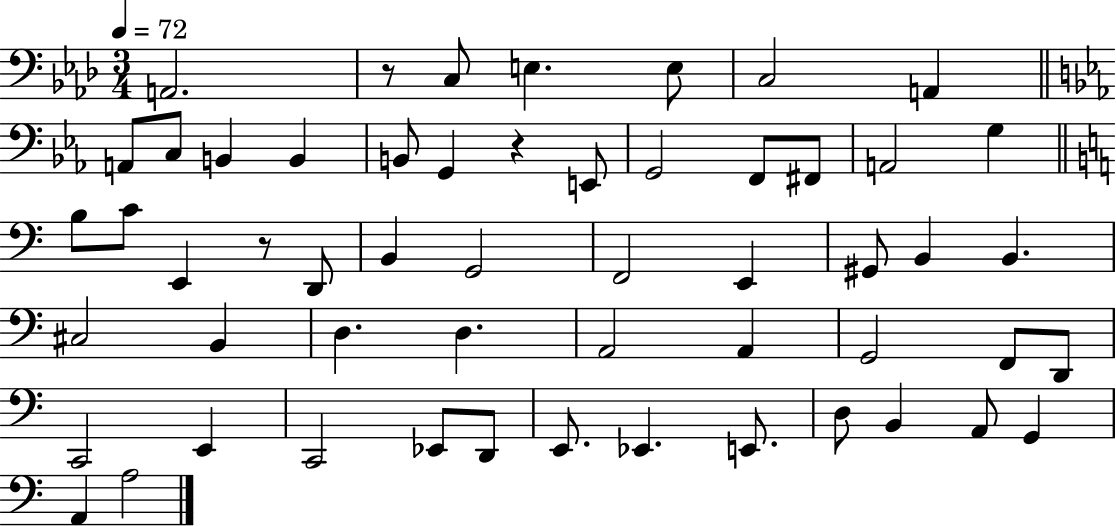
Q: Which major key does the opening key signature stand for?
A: Ab major